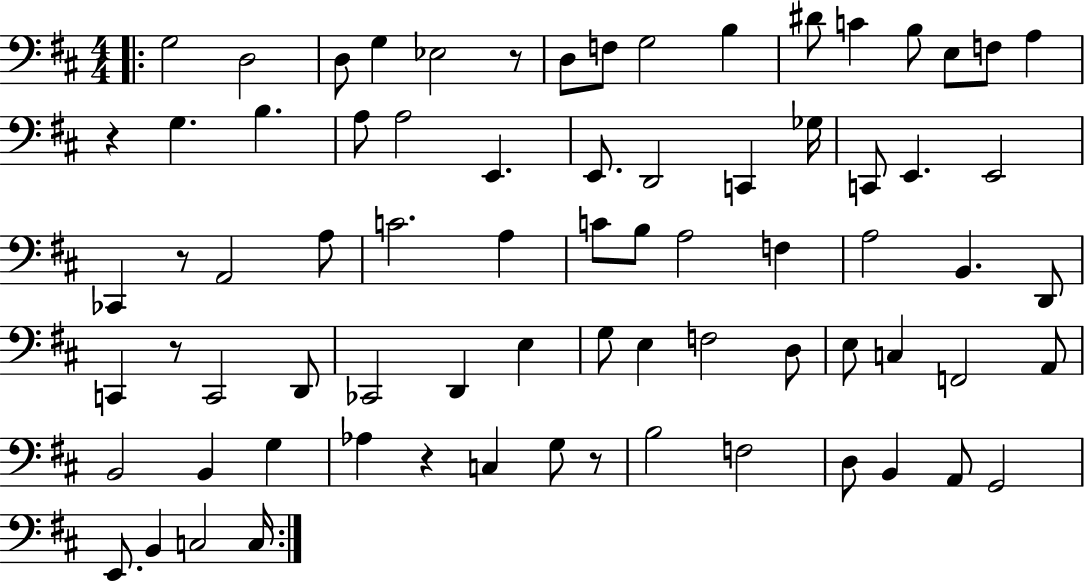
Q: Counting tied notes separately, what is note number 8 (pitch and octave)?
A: G3